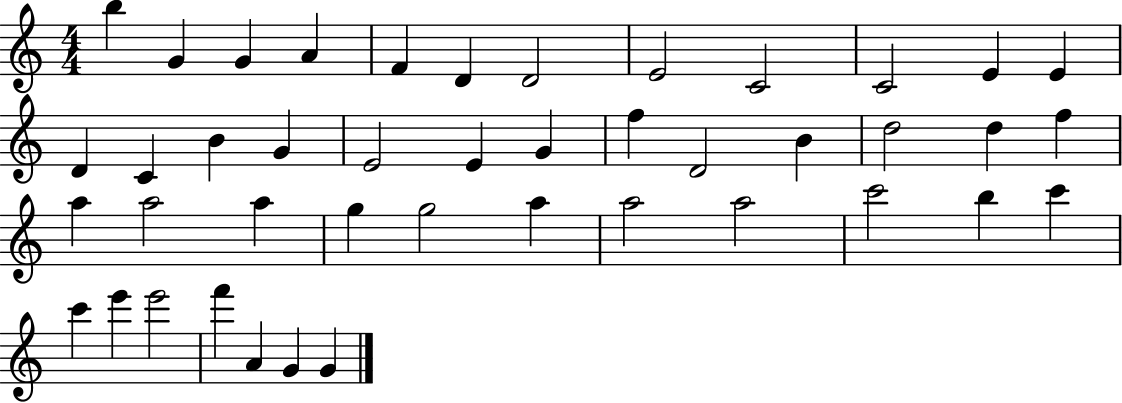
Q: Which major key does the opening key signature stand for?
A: C major